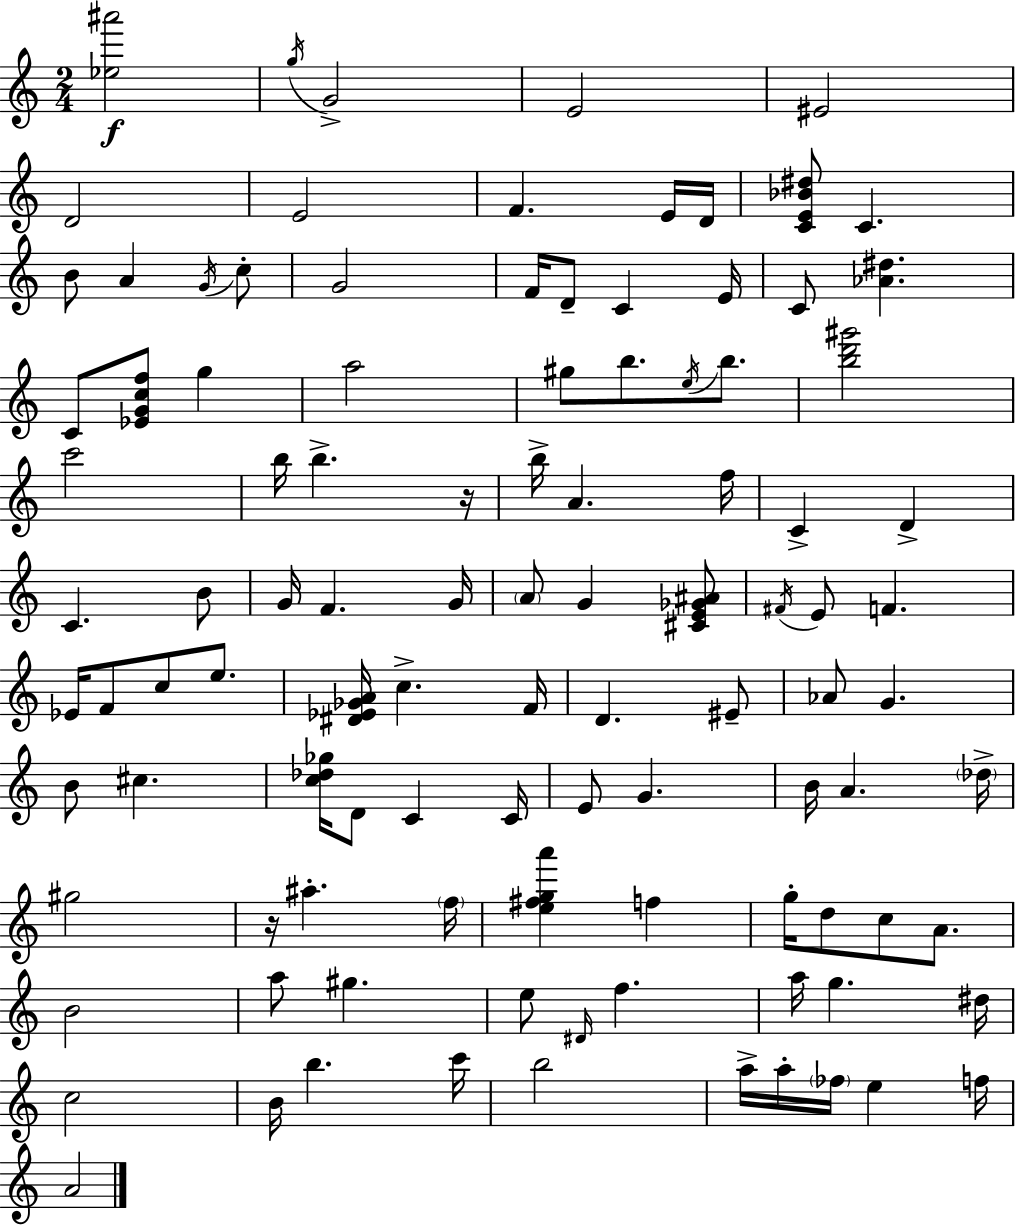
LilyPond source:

{
  \clef treble
  \numericTimeSignature
  \time 2/4
  \key c \major
  <ees'' ais'''>2\f | \acciaccatura { g''16 } g'2-> | e'2 | eis'2 | \break d'2 | e'2 | f'4. e'16 d'16 | <c' e' bes' dis''>8 c'4. | \break b'8 a'4 \acciaccatura { g'16 } c''8-. | g'2 | f'16 d'8-- c'4 e'16 | c'8 <aes' dis''>4. | \break c'8 <ees' g' c'' f''>8 g''4 | a''2 | gis''8 b''8. \acciaccatura { e''16 } b''8. | <b'' d''' gis'''>2 | \break c'''2 | b''16 b''4.-> r16 | b''16-> a'4. f''16 | c'4-> d'4-> | \break c'4. b'8 | g'16 f'4. g'16 | \parenthesize a'8 g'4 <cis' e' ges' ais'>8 | \acciaccatura { fis'16 } e'8 f'4. | \break ees'16 f'8 c''8 e''8. | <dis' ees' ges' a'>16 c''4.-> f'16 | d'4. eis'8-- | aes'8 g'4. | \break b'8 cis''4. | <c'' des'' ges''>16 d'8 c'4 c'16 | e'8 g'4. | b'16 a'4. \parenthesize des''16-> | \break gis''2 | r16 ais''4.-. \parenthesize f''16 | <e'' fis'' g'' a'''>4 f''4 | g''16-. d''8 c''8 a'8. | \break b'2 | a''8 gis''4. | e''8 \grace { dis'16 } f''4. | a''16 g''4. dis''16 | \break c''2 | b'16 b''4. c'''16 | b''2 | a''16-> a''16-. \parenthesize fes''16 e''4 f''16 | \break a'2 | \bar "|."
}